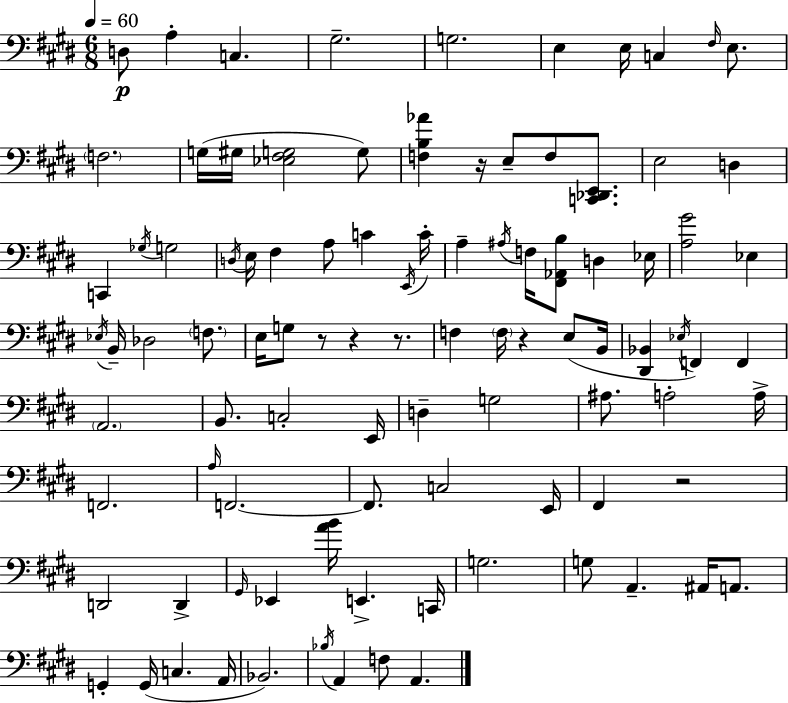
D3/e A3/q C3/q. G#3/h. G3/h. E3/q E3/s C3/q {F#3/s} E3/e. F3/h. G3/s G#3/s [Eb3,F#3,G3]/h G3/e [F3,B3,Ab4]/q R/s E3/e F3/e [C2,Db2,E2]/e. E3/h D3/q C2/q {Gb3/s} G3/h {D3/s} E3/s F#3/q A3/e C4/q {E2/s} C4/s A3/q {A#3/s} F3/s [F#2,Ab2,B3]/e D3/q Eb3/s [A3,G#4]/h Eb3/q {Eb3/s} B2/s Db3/h F3/e. E3/s G3/e R/e R/q R/e. F3/q F3/s R/q E3/e B2/s [D#2,Bb2]/q {Eb3/s} F2/q F2/q A2/h. B2/e. C3/h E2/s D3/q G3/h A#3/e. A3/h A3/s F2/h. {A3/s} F2/h. F2/e. C3/h E2/s F#2/q R/h D2/h D2/q {G#2/s} Eb2/q [A4,B4]/s E2/q. C2/s G3/h. G3/e A2/q. A#2/s A2/e. G2/q G2/s C3/q. A2/s Bb2/h. {Bb3/s} A2/q F3/e A2/q.